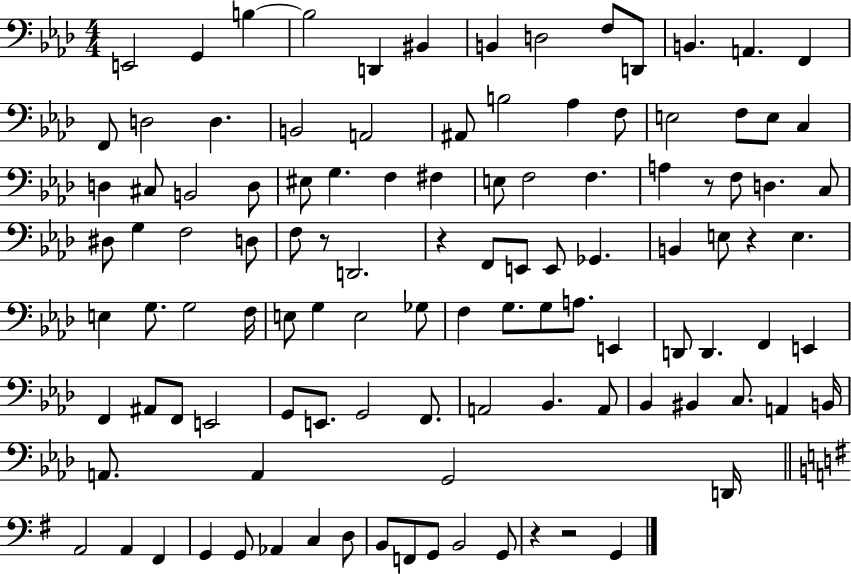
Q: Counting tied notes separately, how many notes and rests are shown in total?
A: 111